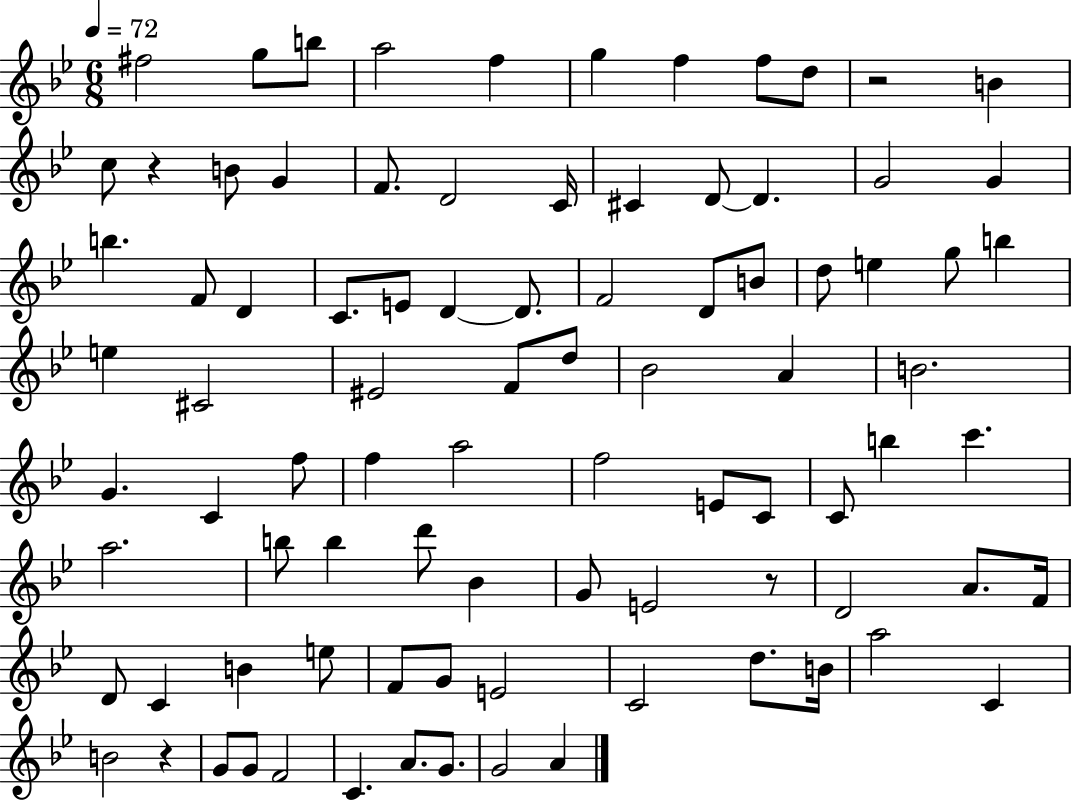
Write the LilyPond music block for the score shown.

{
  \clef treble
  \numericTimeSignature
  \time 6/8
  \key bes \major
  \tempo 4 = 72
  fis''2 g''8 b''8 | a''2 f''4 | g''4 f''4 f''8 d''8 | r2 b'4 | \break c''8 r4 b'8 g'4 | f'8. d'2 c'16 | cis'4 d'8~ d'4. | g'2 g'4 | \break b''4. f'8 d'4 | c'8. e'8 d'4~ d'8. | f'2 d'8 b'8 | d''8 e''4 g''8 b''4 | \break e''4 cis'2 | eis'2 f'8 d''8 | bes'2 a'4 | b'2. | \break g'4. c'4 f''8 | f''4 a''2 | f''2 e'8 c'8 | c'8 b''4 c'''4. | \break a''2. | b''8 b''4 d'''8 bes'4 | g'8 e'2 r8 | d'2 a'8. f'16 | \break d'8 c'4 b'4 e''8 | f'8 g'8 e'2 | c'2 d''8. b'16 | a''2 c'4 | \break b'2 r4 | g'8 g'8 f'2 | c'4. a'8. g'8. | g'2 a'4 | \break \bar "|."
}